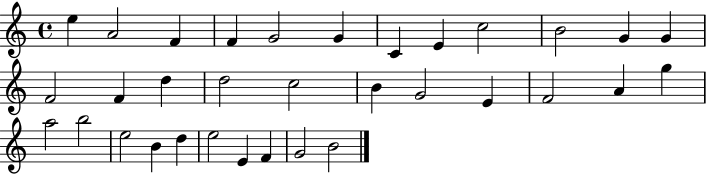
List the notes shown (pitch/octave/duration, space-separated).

E5/q A4/h F4/q F4/q G4/h G4/q C4/q E4/q C5/h B4/h G4/q G4/q F4/h F4/q D5/q D5/h C5/h B4/q G4/h E4/q F4/h A4/q G5/q A5/h B5/h E5/h B4/q D5/q E5/h E4/q F4/q G4/h B4/h